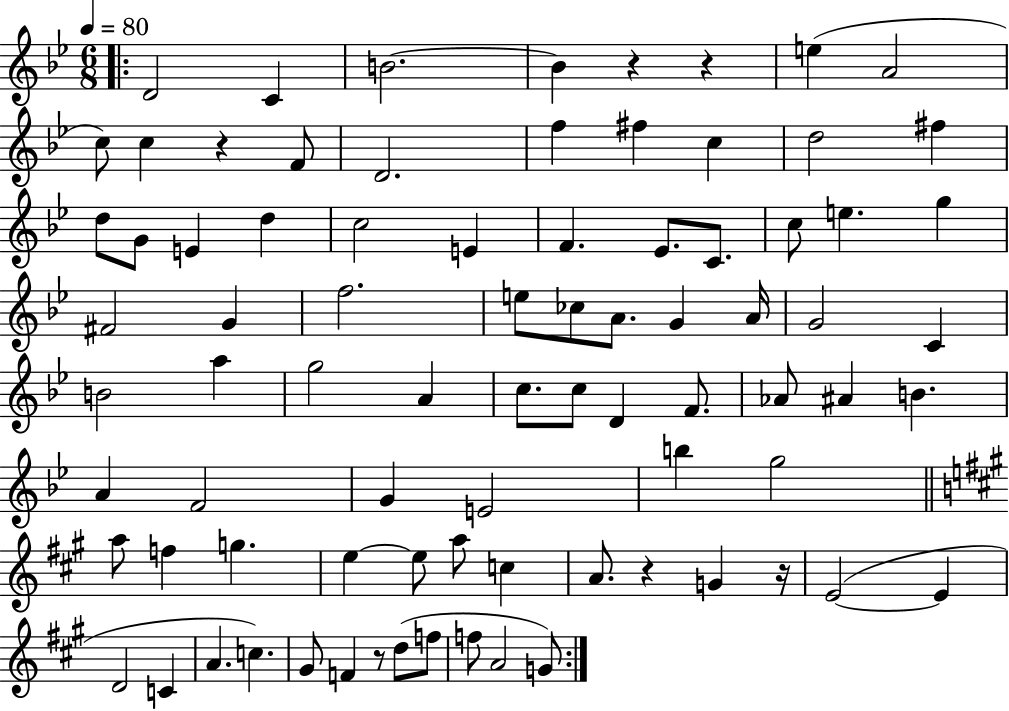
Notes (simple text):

D4/h C4/q B4/h. B4/q R/q R/q E5/q A4/h C5/e C5/q R/q F4/e D4/h. F5/q F#5/q C5/q D5/h F#5/q D5/e G4/e E4/q D5/q C5/h E4/q F4/q. Eb4/e. C4/e. C5/e E5/q. G5/q F#4/h G4/q F5/h. E5/e Cb5/e A4/e. G4/q A4/s G4/h C4/q B4/h A5/q G5/h A4/q C5/e. C5/e D4/q F4/e. Ab4/e A#4/q B4/q. A4/q F4/h G4/q E4/h B5/q G5/h A5/e F5/q G5/q. E5/q E5/e A5/e C5/q A4/e. R/q G4/q R/s E4/h E4/q D4/h C4/q A4/q. C5/q. G#4/e F4/q R/e D5/e F5/e F5/e A4/h G4/e